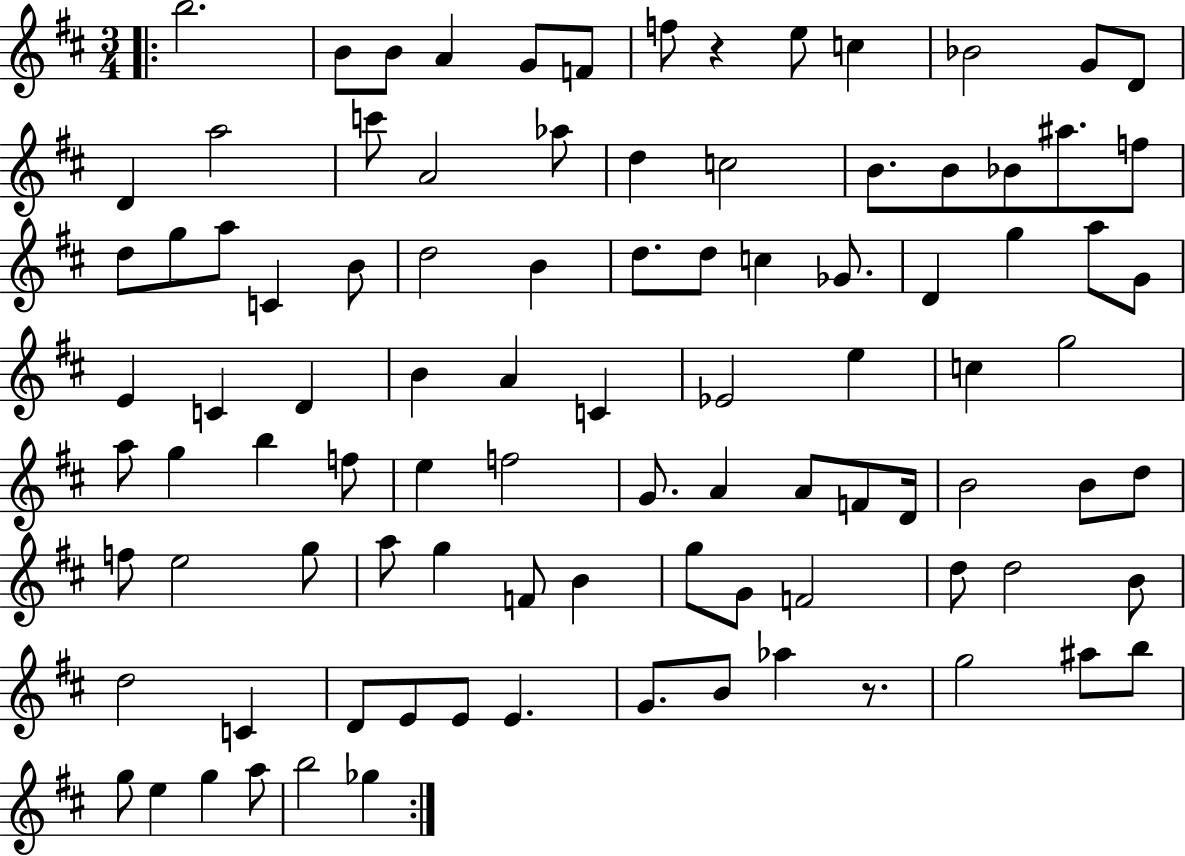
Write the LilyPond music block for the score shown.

{
  \clef treble
  \numericTimeSignature
  \time 3/4
  \key d \major
  \repeat volta 2 { \bar ".|:" b''2. | b'8 b'8 a'4 g'8 f'8 | f''8 r4 e''8 c''4 | bes'2 g'8 d'8 | \break d'4 a''2 | c'''8 a'2 aes''8 | d''4 c''2 | b'8. b'8 bes'8 ais''8. f''8 | \break d''8 g''8 a''8 c'4 b'8 | d''2 b'4 | d''8. d''8 c''4 ges'8. | d'4 g''4 a''8 g'8 | \break e'4 c'4 d'4 | b'4 a'4 c'4 | ees'2 e''4 | c''4 g''2 | \break a''8 g''4 b''4 f''8 | e''4 f''2 | g'8. a'4 a'8 f'8 d'16 | b'2 b'8 d''8 | \break f''8 e''2 g''8 | a''8 g''4 f'8 b'4 | g''8 g'8 f'2 | d''8 d''2 b'8 | \break d''2 c'4 | d'8 e'8 e'8 e'4. | g'8. b'8 aes''4 r8. | g''2 ais''8 b''8 | \break g''8 e''4 g''4 a''8 | b''2 ges''4 | }
}